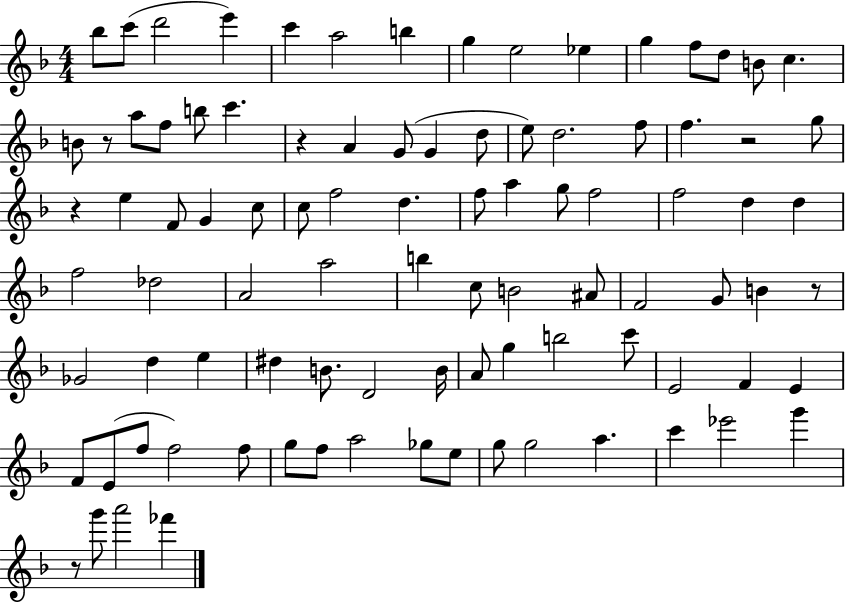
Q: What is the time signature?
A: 4/4